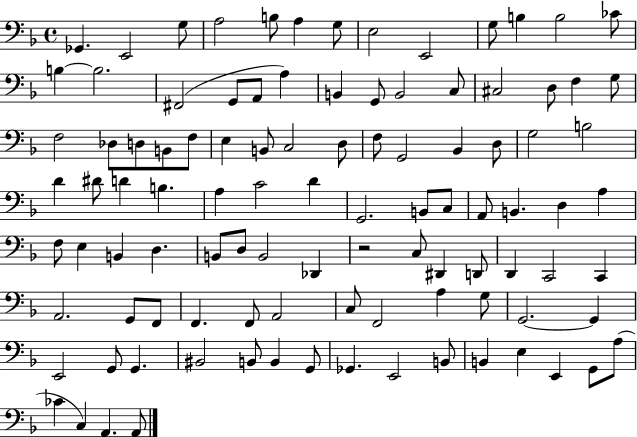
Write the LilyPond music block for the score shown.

{
  \clef bass
  \time 4/4
  \defaultTimeSignature
  \key f \major
  ges,4. e,2 g8 | a2 b8 a4 g8 | e2 e,2 | g8 b4 b2 ces'8 | \break b4~ b2. | fis,2( g,8 a,8 a4) | b,4 g,8 b,2 c8 | cis2 d8 f4 g8 | \break f2 des8 d8 b,8 f8 | e4 b,8 c2 d8 | f8 g,2 bes,4 d8 | g2 b2 | \break d'4 dis'8 d'4 b4. | a4 c'2 d'4 | g,2. b,8 c8 | a,8 b,4. d4 a4 | \break f8 e4 b,4 d4. | b,8 d8 b,2 des,4 | r2 c8 dis,4 d,8 | d,4 c,2 c,4 | \break a,2. g,8 f,8 | f,4. f,8 a,2 | c8 f,2 a4 g8 | g,2.~ g,4 | \break e,2 g,8 g,4. | bis,2 b,8 b,4 g,8 | ges,4. e,2 b,8 | b,4 e4 e,4 g,8 a8( | \break ces'4 c4) a,4. a,8 | \bar "|."
}